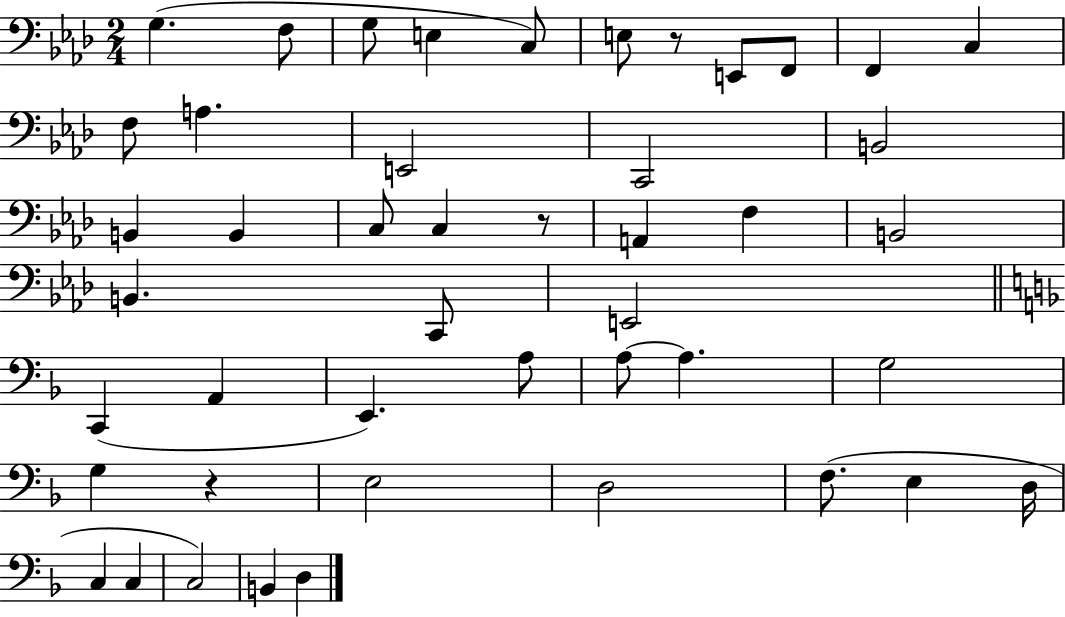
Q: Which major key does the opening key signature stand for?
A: Ab major